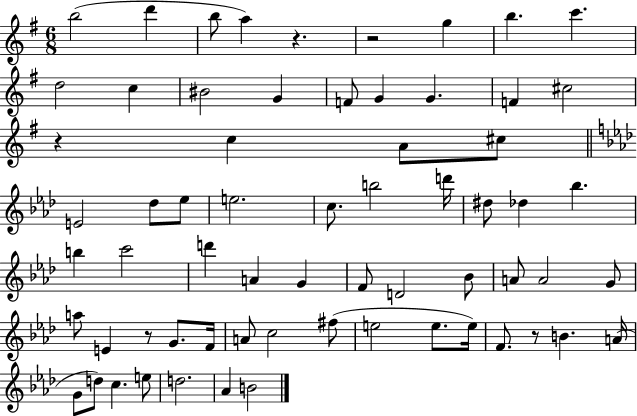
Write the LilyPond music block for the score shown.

{
  \clef treble
  \numericTimeSignature
  \time 6/8
  \key g \major
  b''2( d'''4 | b''8 a''4) r4. | r2 g''4 | b''4. c'''4. | \break d''2 c''4 | bis'2 g'4 | f'8 g'4 g'4. | f'4 cis''2 | \break r4 c''4 a'8 cis''8 | \bar "||" \break \key aes \major e'2 des''8 ees''8 | e''2. | c''8. b''2 d'''16 | dis''8 des''4 bes''4. | \break b''4 c'''2 | d'''4 a'4 g'4 | f'8 d'2 bes'8 | a'8 a'2 g'8 | \break a''8 e'4 r8 g'8. f'16 | a'8 c''2 fis''8( | e''2 e''8. e''16) | f'8. r8 b'4. a'16( | \break g'8 d''8) c''4. e''8 | d''2. | aes'4 b'2 | \bar "|."
}